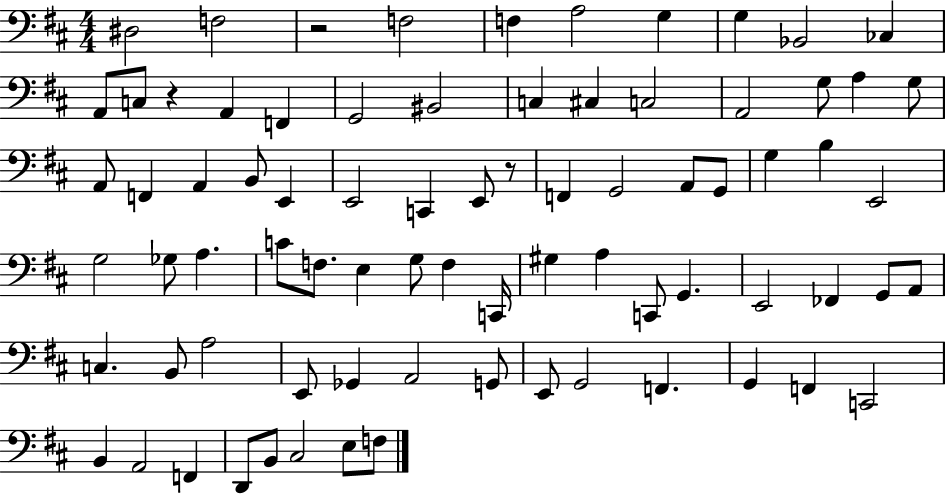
D#3/h F3/h R/h F3/h F3/q A3/h G3/q G3/q Bb2/h Cb3/q A2/e C3/e R/q A2/q F2/q G2/h B#2/h C3/q C#3/q C3/h A2/h G3/e A3/q G3/e A2/e F2/q A2/q B2/e E2/q E2/h C2/q E2/e R/e F2/q G2/h A2/e G2/e G3/q B3/q E2/h G3/h Gb3/e A3/q. C4/e F3/e. E3/q G3/e F3/q C2/s G#3/q A3/q C2/e G2/q. E2/h Fb2/q G2/e A2/e C3/q. B2/e A3/h E2/e Gb2/q A2/h G2/e E2/e G2/h F2/q. G2/q F2/q C2/h B2/q A2/h F2/q D2/e B2/e C#3/h E3/e F3/e